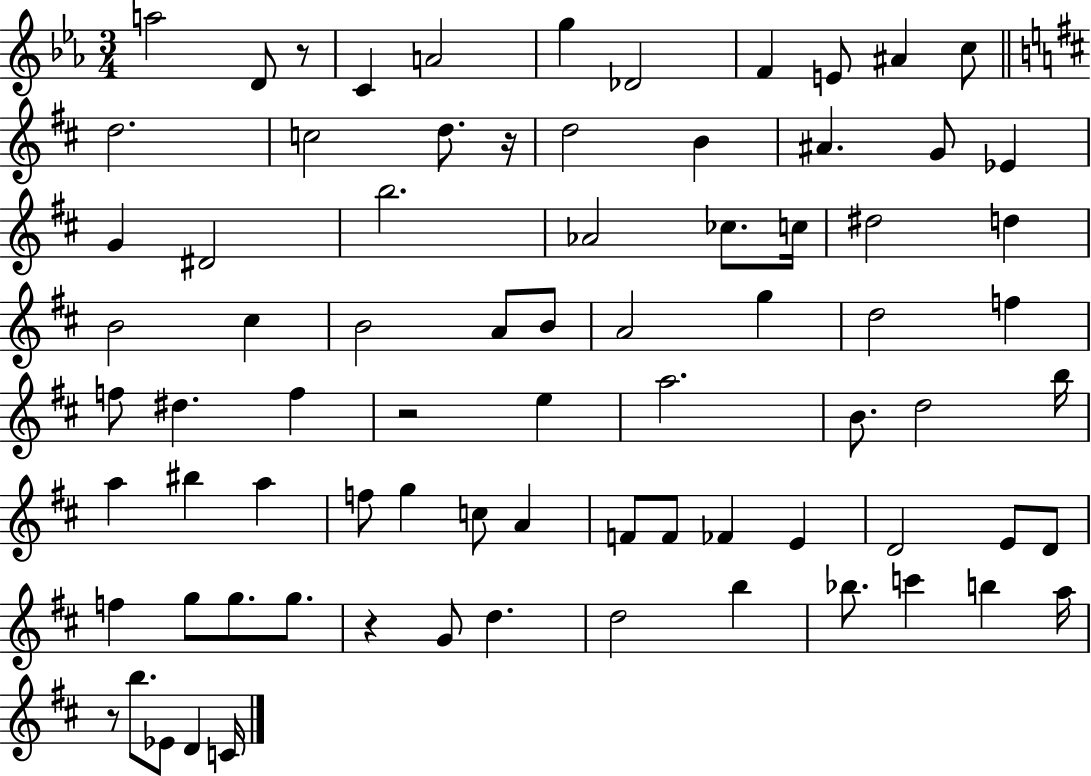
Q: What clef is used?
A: treble